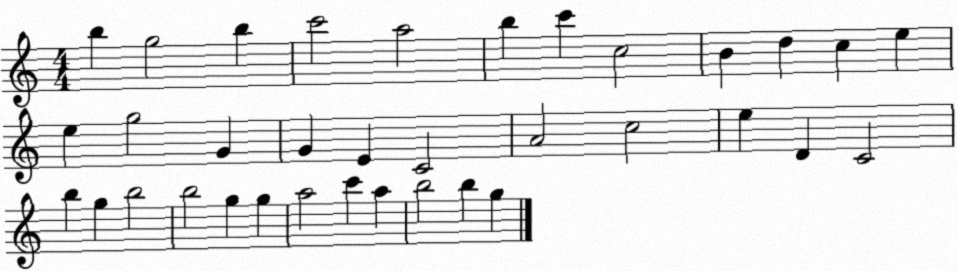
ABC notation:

X:1
T:
M:4/4
L:1/8
K:C
b2 g4 b2 | c'4 a4 | b2 c'2 c4 | B2 d2 c2 e2 |
e2 g4 G2 | G2 E2 C4 | A4 c4 | e2 D2 C4 |
b2 g2 b4 | b4 g2 g2 | a4 c'2 a2 | b4 b2 g2 |]